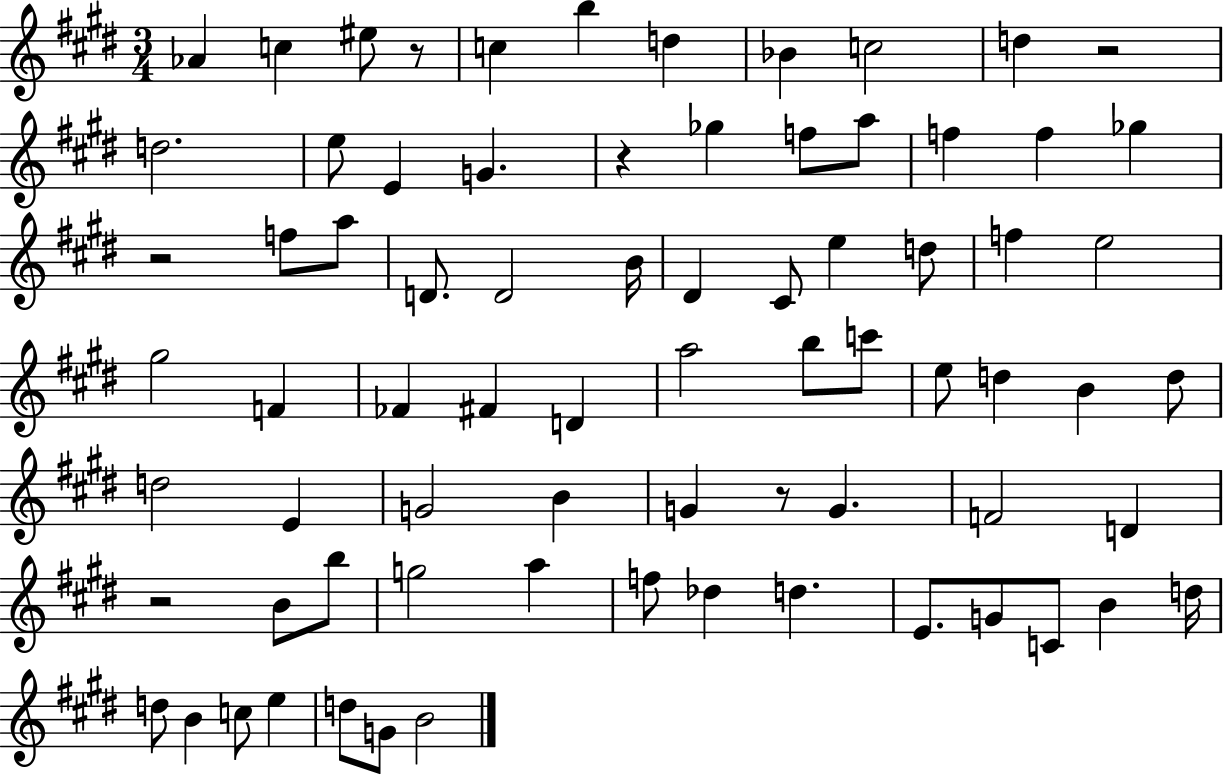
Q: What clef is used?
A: treble